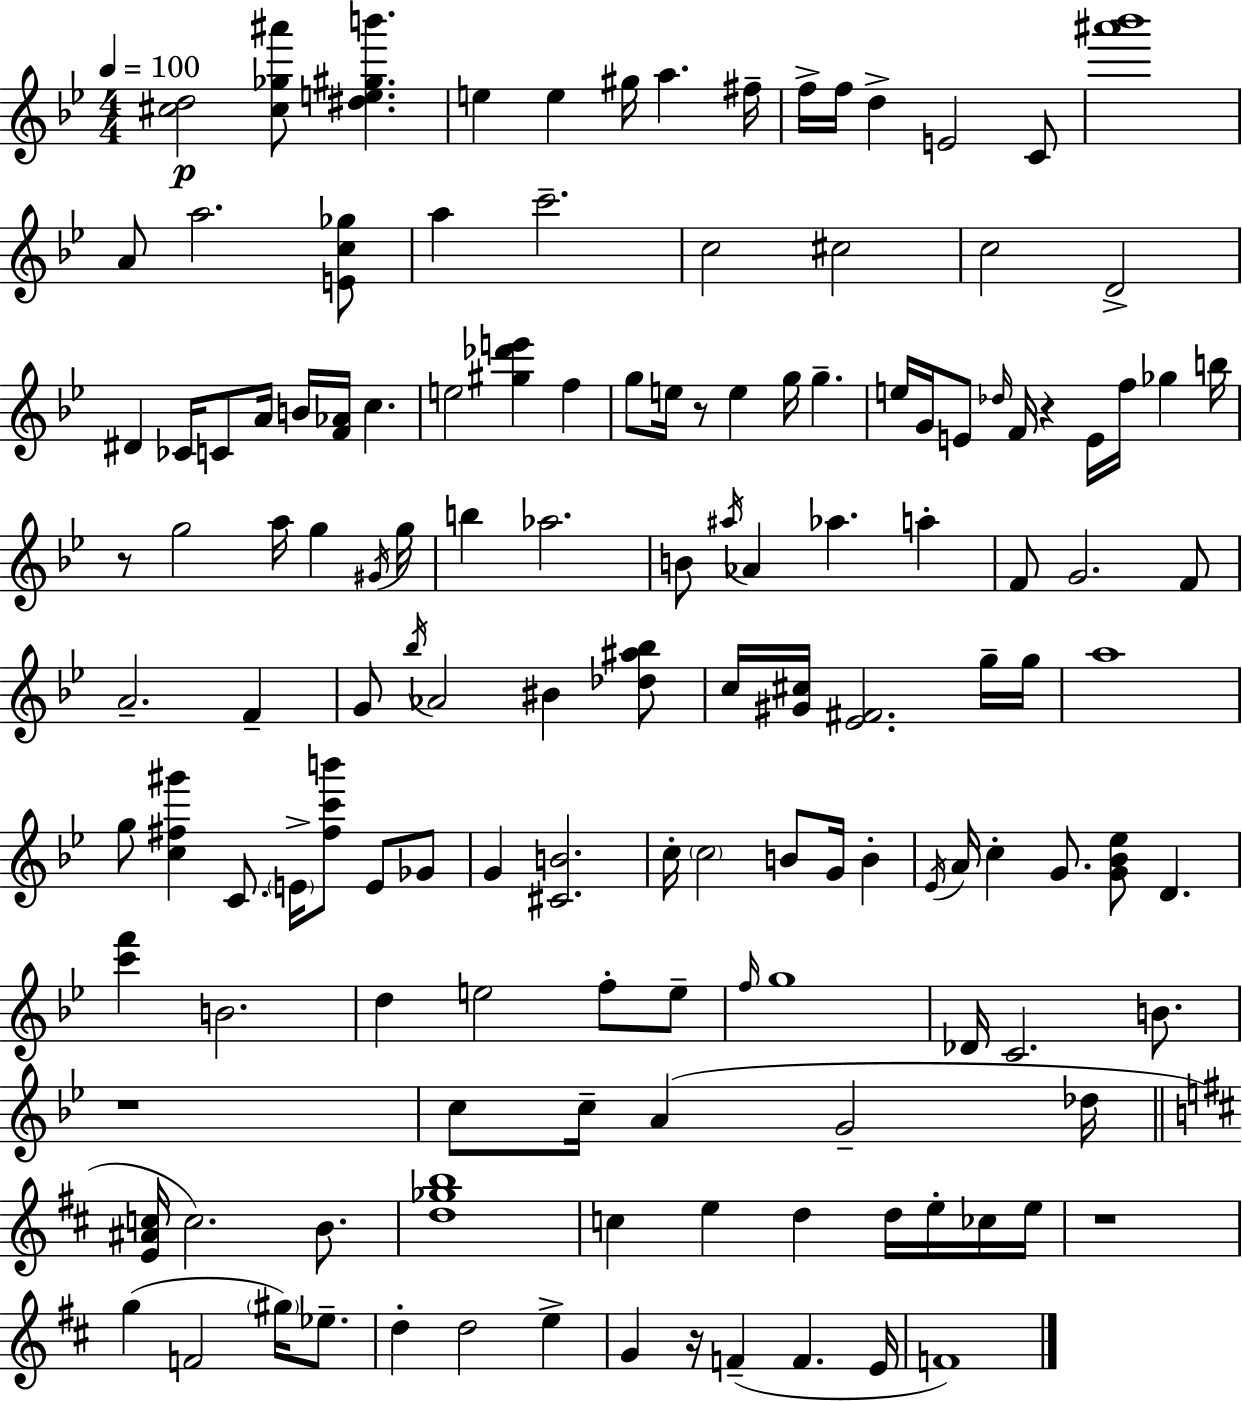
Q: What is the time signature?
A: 4/4